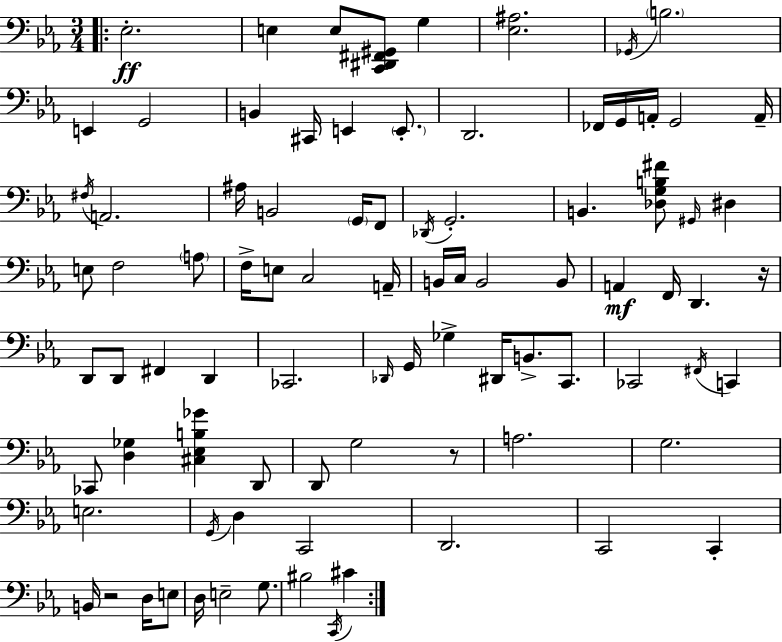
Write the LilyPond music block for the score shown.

{
  \clef bass
  \numericTimeSignature
  \time 3/4
  \key c \minor
  \repeat volta 2 { \bar ".|:" ees2.-.\ff | e4 e8 <c, dis, fis, gis,>8 g4 | <ees ais>2. | \acciaccatura { ges,16 } \parenthesize b2. | \break e,4 g,2 | b,4 cis,16 e,4 \parenthesize e,8.-. | d,2. | fes,16 g,16 a,16-. g,2 a,16-- | \break \acciaccatura { fis16 } a,2. | ais16 b,2 \parenthesize g,16 f,8 | \acciaccatura { des,16 } g,2.-. | b,4. <des g b fis'>8 \grace { gis,16 } dis4 | \break e8 f2 \parenthesize a8 | f16-> e8 c2 a,16-- | b,16 c16 b,2 b,8 | a,4\mf f,16 d,4. r16 | \break d,8 d,8 fis,4 d,4 | ces,2. | \grace { des,16 } g,16 ges4-> dis,16 b,8.-> c,8. | ces,2 \acciaccatura { fis,16 } c,4 | \break ces,8 <d ges>4 <cis ees b ges'>4 d,8 | d,8 g2 r8 | a2. | g2. | \break e2. | \acciaccatura { g,16 } d4 c,2 | d,2. | c,2 c,4-. | \break b,16 r2 d16 e8 | d16 e2-- g8. | bis2 \acciaccatura { c,16 } cis'4 | }
}